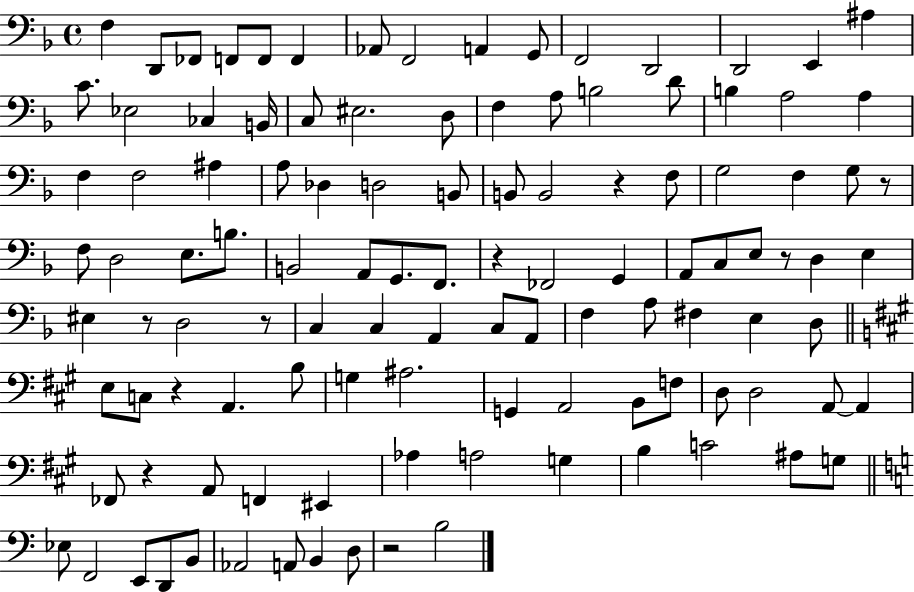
{
  \clef bass
  \time 4/4
  \defaultTimeSignature
  \key f \major
  f4 d,8 fes,8 f,8 f,8 f,4 | aes,8 f,2 a,4 g,8 | f,2 d,2 | d,2 e,4 ais4 | \break c'8. ees2 ces4 b,16 | c8 eis2. d8 | f4 a8 b2 d'8 | b4 a2 a4 | \break f4 f2 ais4 | a8 des4 d2 b,8 | b,8 b,2 r4 f8 | g2 f4 g8 r8 | \break f8 d2 e8. b8. | b,2 a,8 g,8. f,8. | r4 fes,2 g,4 | a,8 c8 e8 r8 d4 e4 | \break eis4 r8 d2 r8 | c4 c4 a,4 c8 a,8 | f4 a8 fis4 e4 d8 | \bar "||" \break \key a \major e8 c8 r4 a,4. b8 | g4 ais2. | g,4 a,2 b,8 f8 | d8 d2 a,8~ a,4 | \break fes,8 r4 a,8 f,4 eis,4 | aes4 a2 g4 | b4 c'2 ais8 g8 | \bar "||" \break \key a \minor ees8 f,2 e,8 d,8 b,8 | aes,2 a,8 b,4 d8 | r2 b2 | \bar "|."
}